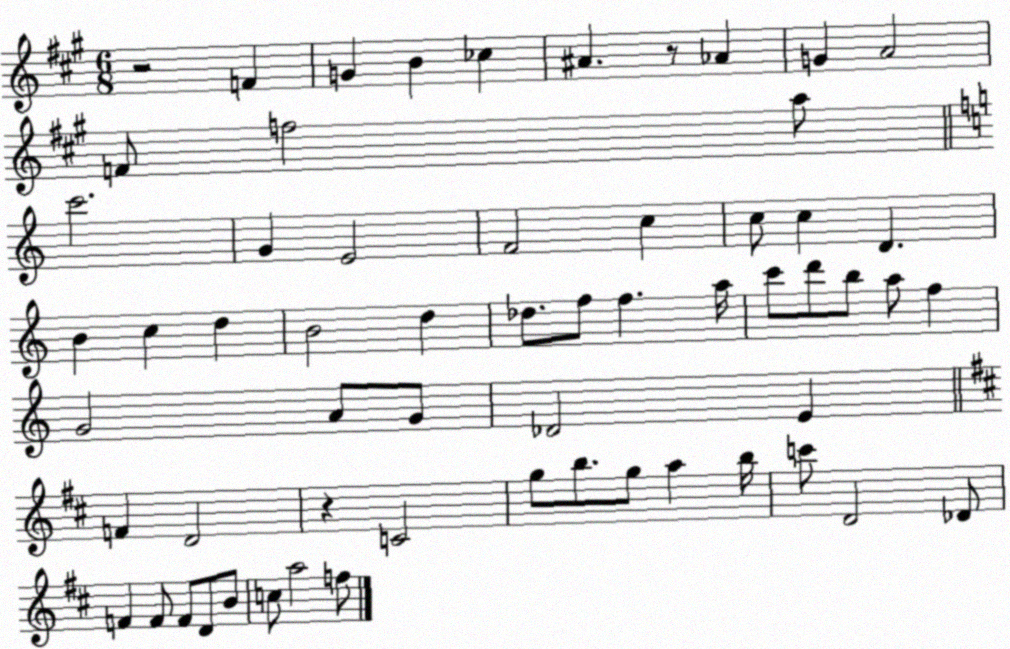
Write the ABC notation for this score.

X:1
T:
M:6/8
L:1/8
K:A
z4 =F2 | =G2 B2 _c2 | ^A3 z _A2 | =G2 A4 |
=F =f4 a ||
K:C
c'6 | G2 E4 | F4 c2 | c c2 D3 |
B2 c2 d2 | B4 d2 | _d3/2 f f3 a/2 | c' d' b a f2 |
G4 A G | _D4 E2 ||
K:D
=F2 D4 | z2 =C4 | g b3/2 g a2 b/2 | =c' D4 _D |
=F2 =F =F D B | =c a4 =f |]